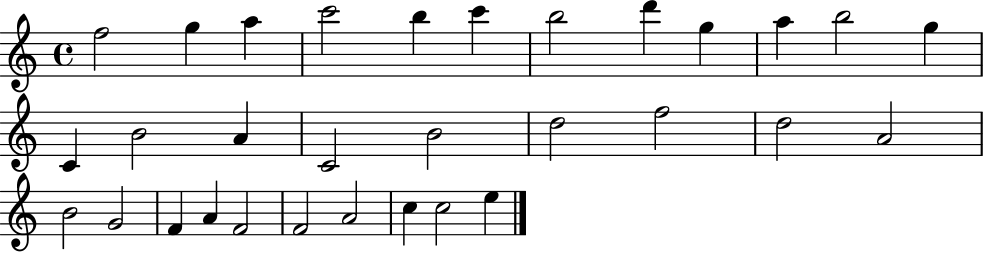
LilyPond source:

{
  \clef treble
  \time 4/4
  \defaultTimeSignature
  \key c \major
  f''2 g''4 a''4 | c'''2 b''4 c'''4 | b''2 d'''4 g''4 | a''4 b''2 g''4 | \break c'4 b'2 a'4 | c'2 b'2 | d''2 f''2 | d''2 a'2 | \break b'2 g'2 | f'4 a'4 f'2 | f'2 a'2 | c''4 c''2 e''4 | \break \bar "|."
}